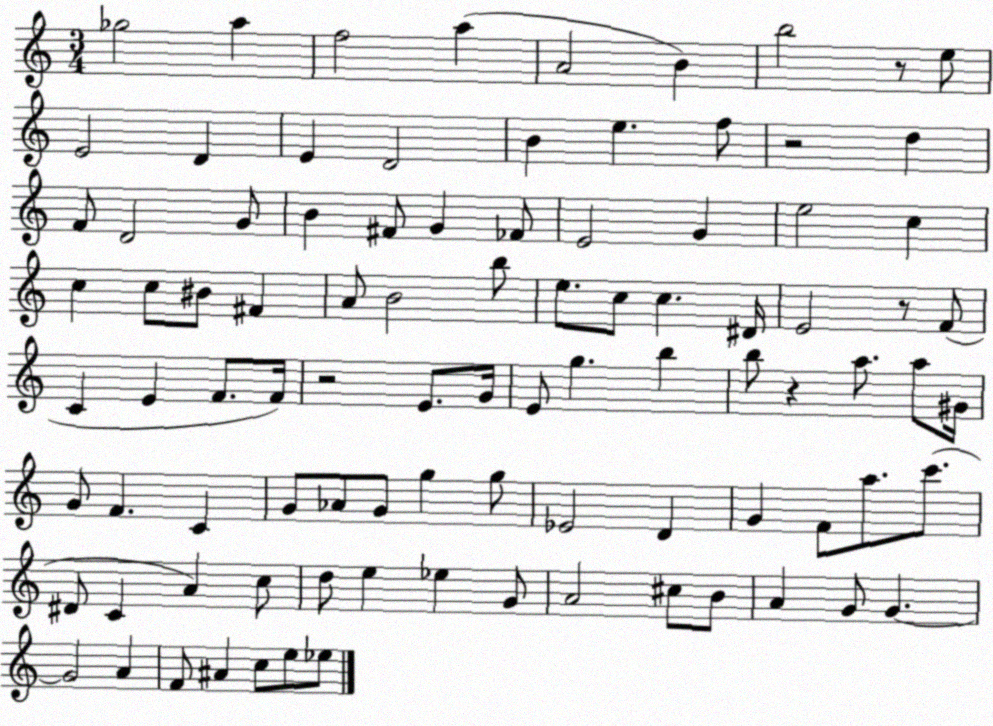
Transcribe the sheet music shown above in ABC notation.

X:1
T:
M:3/4
L:1/8
K:C
_g4 a2 | f4 (a2 | A4 B2) | b4 z e |
E4 D2 | E2 D4 | B2 e3 f | z4 d2 |
F D4 G | B2 ^F G2 _F | E4 G2 | e4 c2 |
c2 c ^B ^F2 | A B4 b | e3/2 c c3 ^D/2 | E4 z (F |
C2 E2 F3/2 F/2) | z4 E3/2 G/2 | E g3 b2 | b z2 a3/2 a ^G/2 |
G F3 C2 | G _A G g2 g | _E4 D2 | G2 F a3/2 (c'3/2 |
^D C2 A2) c | d e2 _e2 G | A4 ^c B | A2 G G3- |
G4 A2 | F ^A2 c e _e |]